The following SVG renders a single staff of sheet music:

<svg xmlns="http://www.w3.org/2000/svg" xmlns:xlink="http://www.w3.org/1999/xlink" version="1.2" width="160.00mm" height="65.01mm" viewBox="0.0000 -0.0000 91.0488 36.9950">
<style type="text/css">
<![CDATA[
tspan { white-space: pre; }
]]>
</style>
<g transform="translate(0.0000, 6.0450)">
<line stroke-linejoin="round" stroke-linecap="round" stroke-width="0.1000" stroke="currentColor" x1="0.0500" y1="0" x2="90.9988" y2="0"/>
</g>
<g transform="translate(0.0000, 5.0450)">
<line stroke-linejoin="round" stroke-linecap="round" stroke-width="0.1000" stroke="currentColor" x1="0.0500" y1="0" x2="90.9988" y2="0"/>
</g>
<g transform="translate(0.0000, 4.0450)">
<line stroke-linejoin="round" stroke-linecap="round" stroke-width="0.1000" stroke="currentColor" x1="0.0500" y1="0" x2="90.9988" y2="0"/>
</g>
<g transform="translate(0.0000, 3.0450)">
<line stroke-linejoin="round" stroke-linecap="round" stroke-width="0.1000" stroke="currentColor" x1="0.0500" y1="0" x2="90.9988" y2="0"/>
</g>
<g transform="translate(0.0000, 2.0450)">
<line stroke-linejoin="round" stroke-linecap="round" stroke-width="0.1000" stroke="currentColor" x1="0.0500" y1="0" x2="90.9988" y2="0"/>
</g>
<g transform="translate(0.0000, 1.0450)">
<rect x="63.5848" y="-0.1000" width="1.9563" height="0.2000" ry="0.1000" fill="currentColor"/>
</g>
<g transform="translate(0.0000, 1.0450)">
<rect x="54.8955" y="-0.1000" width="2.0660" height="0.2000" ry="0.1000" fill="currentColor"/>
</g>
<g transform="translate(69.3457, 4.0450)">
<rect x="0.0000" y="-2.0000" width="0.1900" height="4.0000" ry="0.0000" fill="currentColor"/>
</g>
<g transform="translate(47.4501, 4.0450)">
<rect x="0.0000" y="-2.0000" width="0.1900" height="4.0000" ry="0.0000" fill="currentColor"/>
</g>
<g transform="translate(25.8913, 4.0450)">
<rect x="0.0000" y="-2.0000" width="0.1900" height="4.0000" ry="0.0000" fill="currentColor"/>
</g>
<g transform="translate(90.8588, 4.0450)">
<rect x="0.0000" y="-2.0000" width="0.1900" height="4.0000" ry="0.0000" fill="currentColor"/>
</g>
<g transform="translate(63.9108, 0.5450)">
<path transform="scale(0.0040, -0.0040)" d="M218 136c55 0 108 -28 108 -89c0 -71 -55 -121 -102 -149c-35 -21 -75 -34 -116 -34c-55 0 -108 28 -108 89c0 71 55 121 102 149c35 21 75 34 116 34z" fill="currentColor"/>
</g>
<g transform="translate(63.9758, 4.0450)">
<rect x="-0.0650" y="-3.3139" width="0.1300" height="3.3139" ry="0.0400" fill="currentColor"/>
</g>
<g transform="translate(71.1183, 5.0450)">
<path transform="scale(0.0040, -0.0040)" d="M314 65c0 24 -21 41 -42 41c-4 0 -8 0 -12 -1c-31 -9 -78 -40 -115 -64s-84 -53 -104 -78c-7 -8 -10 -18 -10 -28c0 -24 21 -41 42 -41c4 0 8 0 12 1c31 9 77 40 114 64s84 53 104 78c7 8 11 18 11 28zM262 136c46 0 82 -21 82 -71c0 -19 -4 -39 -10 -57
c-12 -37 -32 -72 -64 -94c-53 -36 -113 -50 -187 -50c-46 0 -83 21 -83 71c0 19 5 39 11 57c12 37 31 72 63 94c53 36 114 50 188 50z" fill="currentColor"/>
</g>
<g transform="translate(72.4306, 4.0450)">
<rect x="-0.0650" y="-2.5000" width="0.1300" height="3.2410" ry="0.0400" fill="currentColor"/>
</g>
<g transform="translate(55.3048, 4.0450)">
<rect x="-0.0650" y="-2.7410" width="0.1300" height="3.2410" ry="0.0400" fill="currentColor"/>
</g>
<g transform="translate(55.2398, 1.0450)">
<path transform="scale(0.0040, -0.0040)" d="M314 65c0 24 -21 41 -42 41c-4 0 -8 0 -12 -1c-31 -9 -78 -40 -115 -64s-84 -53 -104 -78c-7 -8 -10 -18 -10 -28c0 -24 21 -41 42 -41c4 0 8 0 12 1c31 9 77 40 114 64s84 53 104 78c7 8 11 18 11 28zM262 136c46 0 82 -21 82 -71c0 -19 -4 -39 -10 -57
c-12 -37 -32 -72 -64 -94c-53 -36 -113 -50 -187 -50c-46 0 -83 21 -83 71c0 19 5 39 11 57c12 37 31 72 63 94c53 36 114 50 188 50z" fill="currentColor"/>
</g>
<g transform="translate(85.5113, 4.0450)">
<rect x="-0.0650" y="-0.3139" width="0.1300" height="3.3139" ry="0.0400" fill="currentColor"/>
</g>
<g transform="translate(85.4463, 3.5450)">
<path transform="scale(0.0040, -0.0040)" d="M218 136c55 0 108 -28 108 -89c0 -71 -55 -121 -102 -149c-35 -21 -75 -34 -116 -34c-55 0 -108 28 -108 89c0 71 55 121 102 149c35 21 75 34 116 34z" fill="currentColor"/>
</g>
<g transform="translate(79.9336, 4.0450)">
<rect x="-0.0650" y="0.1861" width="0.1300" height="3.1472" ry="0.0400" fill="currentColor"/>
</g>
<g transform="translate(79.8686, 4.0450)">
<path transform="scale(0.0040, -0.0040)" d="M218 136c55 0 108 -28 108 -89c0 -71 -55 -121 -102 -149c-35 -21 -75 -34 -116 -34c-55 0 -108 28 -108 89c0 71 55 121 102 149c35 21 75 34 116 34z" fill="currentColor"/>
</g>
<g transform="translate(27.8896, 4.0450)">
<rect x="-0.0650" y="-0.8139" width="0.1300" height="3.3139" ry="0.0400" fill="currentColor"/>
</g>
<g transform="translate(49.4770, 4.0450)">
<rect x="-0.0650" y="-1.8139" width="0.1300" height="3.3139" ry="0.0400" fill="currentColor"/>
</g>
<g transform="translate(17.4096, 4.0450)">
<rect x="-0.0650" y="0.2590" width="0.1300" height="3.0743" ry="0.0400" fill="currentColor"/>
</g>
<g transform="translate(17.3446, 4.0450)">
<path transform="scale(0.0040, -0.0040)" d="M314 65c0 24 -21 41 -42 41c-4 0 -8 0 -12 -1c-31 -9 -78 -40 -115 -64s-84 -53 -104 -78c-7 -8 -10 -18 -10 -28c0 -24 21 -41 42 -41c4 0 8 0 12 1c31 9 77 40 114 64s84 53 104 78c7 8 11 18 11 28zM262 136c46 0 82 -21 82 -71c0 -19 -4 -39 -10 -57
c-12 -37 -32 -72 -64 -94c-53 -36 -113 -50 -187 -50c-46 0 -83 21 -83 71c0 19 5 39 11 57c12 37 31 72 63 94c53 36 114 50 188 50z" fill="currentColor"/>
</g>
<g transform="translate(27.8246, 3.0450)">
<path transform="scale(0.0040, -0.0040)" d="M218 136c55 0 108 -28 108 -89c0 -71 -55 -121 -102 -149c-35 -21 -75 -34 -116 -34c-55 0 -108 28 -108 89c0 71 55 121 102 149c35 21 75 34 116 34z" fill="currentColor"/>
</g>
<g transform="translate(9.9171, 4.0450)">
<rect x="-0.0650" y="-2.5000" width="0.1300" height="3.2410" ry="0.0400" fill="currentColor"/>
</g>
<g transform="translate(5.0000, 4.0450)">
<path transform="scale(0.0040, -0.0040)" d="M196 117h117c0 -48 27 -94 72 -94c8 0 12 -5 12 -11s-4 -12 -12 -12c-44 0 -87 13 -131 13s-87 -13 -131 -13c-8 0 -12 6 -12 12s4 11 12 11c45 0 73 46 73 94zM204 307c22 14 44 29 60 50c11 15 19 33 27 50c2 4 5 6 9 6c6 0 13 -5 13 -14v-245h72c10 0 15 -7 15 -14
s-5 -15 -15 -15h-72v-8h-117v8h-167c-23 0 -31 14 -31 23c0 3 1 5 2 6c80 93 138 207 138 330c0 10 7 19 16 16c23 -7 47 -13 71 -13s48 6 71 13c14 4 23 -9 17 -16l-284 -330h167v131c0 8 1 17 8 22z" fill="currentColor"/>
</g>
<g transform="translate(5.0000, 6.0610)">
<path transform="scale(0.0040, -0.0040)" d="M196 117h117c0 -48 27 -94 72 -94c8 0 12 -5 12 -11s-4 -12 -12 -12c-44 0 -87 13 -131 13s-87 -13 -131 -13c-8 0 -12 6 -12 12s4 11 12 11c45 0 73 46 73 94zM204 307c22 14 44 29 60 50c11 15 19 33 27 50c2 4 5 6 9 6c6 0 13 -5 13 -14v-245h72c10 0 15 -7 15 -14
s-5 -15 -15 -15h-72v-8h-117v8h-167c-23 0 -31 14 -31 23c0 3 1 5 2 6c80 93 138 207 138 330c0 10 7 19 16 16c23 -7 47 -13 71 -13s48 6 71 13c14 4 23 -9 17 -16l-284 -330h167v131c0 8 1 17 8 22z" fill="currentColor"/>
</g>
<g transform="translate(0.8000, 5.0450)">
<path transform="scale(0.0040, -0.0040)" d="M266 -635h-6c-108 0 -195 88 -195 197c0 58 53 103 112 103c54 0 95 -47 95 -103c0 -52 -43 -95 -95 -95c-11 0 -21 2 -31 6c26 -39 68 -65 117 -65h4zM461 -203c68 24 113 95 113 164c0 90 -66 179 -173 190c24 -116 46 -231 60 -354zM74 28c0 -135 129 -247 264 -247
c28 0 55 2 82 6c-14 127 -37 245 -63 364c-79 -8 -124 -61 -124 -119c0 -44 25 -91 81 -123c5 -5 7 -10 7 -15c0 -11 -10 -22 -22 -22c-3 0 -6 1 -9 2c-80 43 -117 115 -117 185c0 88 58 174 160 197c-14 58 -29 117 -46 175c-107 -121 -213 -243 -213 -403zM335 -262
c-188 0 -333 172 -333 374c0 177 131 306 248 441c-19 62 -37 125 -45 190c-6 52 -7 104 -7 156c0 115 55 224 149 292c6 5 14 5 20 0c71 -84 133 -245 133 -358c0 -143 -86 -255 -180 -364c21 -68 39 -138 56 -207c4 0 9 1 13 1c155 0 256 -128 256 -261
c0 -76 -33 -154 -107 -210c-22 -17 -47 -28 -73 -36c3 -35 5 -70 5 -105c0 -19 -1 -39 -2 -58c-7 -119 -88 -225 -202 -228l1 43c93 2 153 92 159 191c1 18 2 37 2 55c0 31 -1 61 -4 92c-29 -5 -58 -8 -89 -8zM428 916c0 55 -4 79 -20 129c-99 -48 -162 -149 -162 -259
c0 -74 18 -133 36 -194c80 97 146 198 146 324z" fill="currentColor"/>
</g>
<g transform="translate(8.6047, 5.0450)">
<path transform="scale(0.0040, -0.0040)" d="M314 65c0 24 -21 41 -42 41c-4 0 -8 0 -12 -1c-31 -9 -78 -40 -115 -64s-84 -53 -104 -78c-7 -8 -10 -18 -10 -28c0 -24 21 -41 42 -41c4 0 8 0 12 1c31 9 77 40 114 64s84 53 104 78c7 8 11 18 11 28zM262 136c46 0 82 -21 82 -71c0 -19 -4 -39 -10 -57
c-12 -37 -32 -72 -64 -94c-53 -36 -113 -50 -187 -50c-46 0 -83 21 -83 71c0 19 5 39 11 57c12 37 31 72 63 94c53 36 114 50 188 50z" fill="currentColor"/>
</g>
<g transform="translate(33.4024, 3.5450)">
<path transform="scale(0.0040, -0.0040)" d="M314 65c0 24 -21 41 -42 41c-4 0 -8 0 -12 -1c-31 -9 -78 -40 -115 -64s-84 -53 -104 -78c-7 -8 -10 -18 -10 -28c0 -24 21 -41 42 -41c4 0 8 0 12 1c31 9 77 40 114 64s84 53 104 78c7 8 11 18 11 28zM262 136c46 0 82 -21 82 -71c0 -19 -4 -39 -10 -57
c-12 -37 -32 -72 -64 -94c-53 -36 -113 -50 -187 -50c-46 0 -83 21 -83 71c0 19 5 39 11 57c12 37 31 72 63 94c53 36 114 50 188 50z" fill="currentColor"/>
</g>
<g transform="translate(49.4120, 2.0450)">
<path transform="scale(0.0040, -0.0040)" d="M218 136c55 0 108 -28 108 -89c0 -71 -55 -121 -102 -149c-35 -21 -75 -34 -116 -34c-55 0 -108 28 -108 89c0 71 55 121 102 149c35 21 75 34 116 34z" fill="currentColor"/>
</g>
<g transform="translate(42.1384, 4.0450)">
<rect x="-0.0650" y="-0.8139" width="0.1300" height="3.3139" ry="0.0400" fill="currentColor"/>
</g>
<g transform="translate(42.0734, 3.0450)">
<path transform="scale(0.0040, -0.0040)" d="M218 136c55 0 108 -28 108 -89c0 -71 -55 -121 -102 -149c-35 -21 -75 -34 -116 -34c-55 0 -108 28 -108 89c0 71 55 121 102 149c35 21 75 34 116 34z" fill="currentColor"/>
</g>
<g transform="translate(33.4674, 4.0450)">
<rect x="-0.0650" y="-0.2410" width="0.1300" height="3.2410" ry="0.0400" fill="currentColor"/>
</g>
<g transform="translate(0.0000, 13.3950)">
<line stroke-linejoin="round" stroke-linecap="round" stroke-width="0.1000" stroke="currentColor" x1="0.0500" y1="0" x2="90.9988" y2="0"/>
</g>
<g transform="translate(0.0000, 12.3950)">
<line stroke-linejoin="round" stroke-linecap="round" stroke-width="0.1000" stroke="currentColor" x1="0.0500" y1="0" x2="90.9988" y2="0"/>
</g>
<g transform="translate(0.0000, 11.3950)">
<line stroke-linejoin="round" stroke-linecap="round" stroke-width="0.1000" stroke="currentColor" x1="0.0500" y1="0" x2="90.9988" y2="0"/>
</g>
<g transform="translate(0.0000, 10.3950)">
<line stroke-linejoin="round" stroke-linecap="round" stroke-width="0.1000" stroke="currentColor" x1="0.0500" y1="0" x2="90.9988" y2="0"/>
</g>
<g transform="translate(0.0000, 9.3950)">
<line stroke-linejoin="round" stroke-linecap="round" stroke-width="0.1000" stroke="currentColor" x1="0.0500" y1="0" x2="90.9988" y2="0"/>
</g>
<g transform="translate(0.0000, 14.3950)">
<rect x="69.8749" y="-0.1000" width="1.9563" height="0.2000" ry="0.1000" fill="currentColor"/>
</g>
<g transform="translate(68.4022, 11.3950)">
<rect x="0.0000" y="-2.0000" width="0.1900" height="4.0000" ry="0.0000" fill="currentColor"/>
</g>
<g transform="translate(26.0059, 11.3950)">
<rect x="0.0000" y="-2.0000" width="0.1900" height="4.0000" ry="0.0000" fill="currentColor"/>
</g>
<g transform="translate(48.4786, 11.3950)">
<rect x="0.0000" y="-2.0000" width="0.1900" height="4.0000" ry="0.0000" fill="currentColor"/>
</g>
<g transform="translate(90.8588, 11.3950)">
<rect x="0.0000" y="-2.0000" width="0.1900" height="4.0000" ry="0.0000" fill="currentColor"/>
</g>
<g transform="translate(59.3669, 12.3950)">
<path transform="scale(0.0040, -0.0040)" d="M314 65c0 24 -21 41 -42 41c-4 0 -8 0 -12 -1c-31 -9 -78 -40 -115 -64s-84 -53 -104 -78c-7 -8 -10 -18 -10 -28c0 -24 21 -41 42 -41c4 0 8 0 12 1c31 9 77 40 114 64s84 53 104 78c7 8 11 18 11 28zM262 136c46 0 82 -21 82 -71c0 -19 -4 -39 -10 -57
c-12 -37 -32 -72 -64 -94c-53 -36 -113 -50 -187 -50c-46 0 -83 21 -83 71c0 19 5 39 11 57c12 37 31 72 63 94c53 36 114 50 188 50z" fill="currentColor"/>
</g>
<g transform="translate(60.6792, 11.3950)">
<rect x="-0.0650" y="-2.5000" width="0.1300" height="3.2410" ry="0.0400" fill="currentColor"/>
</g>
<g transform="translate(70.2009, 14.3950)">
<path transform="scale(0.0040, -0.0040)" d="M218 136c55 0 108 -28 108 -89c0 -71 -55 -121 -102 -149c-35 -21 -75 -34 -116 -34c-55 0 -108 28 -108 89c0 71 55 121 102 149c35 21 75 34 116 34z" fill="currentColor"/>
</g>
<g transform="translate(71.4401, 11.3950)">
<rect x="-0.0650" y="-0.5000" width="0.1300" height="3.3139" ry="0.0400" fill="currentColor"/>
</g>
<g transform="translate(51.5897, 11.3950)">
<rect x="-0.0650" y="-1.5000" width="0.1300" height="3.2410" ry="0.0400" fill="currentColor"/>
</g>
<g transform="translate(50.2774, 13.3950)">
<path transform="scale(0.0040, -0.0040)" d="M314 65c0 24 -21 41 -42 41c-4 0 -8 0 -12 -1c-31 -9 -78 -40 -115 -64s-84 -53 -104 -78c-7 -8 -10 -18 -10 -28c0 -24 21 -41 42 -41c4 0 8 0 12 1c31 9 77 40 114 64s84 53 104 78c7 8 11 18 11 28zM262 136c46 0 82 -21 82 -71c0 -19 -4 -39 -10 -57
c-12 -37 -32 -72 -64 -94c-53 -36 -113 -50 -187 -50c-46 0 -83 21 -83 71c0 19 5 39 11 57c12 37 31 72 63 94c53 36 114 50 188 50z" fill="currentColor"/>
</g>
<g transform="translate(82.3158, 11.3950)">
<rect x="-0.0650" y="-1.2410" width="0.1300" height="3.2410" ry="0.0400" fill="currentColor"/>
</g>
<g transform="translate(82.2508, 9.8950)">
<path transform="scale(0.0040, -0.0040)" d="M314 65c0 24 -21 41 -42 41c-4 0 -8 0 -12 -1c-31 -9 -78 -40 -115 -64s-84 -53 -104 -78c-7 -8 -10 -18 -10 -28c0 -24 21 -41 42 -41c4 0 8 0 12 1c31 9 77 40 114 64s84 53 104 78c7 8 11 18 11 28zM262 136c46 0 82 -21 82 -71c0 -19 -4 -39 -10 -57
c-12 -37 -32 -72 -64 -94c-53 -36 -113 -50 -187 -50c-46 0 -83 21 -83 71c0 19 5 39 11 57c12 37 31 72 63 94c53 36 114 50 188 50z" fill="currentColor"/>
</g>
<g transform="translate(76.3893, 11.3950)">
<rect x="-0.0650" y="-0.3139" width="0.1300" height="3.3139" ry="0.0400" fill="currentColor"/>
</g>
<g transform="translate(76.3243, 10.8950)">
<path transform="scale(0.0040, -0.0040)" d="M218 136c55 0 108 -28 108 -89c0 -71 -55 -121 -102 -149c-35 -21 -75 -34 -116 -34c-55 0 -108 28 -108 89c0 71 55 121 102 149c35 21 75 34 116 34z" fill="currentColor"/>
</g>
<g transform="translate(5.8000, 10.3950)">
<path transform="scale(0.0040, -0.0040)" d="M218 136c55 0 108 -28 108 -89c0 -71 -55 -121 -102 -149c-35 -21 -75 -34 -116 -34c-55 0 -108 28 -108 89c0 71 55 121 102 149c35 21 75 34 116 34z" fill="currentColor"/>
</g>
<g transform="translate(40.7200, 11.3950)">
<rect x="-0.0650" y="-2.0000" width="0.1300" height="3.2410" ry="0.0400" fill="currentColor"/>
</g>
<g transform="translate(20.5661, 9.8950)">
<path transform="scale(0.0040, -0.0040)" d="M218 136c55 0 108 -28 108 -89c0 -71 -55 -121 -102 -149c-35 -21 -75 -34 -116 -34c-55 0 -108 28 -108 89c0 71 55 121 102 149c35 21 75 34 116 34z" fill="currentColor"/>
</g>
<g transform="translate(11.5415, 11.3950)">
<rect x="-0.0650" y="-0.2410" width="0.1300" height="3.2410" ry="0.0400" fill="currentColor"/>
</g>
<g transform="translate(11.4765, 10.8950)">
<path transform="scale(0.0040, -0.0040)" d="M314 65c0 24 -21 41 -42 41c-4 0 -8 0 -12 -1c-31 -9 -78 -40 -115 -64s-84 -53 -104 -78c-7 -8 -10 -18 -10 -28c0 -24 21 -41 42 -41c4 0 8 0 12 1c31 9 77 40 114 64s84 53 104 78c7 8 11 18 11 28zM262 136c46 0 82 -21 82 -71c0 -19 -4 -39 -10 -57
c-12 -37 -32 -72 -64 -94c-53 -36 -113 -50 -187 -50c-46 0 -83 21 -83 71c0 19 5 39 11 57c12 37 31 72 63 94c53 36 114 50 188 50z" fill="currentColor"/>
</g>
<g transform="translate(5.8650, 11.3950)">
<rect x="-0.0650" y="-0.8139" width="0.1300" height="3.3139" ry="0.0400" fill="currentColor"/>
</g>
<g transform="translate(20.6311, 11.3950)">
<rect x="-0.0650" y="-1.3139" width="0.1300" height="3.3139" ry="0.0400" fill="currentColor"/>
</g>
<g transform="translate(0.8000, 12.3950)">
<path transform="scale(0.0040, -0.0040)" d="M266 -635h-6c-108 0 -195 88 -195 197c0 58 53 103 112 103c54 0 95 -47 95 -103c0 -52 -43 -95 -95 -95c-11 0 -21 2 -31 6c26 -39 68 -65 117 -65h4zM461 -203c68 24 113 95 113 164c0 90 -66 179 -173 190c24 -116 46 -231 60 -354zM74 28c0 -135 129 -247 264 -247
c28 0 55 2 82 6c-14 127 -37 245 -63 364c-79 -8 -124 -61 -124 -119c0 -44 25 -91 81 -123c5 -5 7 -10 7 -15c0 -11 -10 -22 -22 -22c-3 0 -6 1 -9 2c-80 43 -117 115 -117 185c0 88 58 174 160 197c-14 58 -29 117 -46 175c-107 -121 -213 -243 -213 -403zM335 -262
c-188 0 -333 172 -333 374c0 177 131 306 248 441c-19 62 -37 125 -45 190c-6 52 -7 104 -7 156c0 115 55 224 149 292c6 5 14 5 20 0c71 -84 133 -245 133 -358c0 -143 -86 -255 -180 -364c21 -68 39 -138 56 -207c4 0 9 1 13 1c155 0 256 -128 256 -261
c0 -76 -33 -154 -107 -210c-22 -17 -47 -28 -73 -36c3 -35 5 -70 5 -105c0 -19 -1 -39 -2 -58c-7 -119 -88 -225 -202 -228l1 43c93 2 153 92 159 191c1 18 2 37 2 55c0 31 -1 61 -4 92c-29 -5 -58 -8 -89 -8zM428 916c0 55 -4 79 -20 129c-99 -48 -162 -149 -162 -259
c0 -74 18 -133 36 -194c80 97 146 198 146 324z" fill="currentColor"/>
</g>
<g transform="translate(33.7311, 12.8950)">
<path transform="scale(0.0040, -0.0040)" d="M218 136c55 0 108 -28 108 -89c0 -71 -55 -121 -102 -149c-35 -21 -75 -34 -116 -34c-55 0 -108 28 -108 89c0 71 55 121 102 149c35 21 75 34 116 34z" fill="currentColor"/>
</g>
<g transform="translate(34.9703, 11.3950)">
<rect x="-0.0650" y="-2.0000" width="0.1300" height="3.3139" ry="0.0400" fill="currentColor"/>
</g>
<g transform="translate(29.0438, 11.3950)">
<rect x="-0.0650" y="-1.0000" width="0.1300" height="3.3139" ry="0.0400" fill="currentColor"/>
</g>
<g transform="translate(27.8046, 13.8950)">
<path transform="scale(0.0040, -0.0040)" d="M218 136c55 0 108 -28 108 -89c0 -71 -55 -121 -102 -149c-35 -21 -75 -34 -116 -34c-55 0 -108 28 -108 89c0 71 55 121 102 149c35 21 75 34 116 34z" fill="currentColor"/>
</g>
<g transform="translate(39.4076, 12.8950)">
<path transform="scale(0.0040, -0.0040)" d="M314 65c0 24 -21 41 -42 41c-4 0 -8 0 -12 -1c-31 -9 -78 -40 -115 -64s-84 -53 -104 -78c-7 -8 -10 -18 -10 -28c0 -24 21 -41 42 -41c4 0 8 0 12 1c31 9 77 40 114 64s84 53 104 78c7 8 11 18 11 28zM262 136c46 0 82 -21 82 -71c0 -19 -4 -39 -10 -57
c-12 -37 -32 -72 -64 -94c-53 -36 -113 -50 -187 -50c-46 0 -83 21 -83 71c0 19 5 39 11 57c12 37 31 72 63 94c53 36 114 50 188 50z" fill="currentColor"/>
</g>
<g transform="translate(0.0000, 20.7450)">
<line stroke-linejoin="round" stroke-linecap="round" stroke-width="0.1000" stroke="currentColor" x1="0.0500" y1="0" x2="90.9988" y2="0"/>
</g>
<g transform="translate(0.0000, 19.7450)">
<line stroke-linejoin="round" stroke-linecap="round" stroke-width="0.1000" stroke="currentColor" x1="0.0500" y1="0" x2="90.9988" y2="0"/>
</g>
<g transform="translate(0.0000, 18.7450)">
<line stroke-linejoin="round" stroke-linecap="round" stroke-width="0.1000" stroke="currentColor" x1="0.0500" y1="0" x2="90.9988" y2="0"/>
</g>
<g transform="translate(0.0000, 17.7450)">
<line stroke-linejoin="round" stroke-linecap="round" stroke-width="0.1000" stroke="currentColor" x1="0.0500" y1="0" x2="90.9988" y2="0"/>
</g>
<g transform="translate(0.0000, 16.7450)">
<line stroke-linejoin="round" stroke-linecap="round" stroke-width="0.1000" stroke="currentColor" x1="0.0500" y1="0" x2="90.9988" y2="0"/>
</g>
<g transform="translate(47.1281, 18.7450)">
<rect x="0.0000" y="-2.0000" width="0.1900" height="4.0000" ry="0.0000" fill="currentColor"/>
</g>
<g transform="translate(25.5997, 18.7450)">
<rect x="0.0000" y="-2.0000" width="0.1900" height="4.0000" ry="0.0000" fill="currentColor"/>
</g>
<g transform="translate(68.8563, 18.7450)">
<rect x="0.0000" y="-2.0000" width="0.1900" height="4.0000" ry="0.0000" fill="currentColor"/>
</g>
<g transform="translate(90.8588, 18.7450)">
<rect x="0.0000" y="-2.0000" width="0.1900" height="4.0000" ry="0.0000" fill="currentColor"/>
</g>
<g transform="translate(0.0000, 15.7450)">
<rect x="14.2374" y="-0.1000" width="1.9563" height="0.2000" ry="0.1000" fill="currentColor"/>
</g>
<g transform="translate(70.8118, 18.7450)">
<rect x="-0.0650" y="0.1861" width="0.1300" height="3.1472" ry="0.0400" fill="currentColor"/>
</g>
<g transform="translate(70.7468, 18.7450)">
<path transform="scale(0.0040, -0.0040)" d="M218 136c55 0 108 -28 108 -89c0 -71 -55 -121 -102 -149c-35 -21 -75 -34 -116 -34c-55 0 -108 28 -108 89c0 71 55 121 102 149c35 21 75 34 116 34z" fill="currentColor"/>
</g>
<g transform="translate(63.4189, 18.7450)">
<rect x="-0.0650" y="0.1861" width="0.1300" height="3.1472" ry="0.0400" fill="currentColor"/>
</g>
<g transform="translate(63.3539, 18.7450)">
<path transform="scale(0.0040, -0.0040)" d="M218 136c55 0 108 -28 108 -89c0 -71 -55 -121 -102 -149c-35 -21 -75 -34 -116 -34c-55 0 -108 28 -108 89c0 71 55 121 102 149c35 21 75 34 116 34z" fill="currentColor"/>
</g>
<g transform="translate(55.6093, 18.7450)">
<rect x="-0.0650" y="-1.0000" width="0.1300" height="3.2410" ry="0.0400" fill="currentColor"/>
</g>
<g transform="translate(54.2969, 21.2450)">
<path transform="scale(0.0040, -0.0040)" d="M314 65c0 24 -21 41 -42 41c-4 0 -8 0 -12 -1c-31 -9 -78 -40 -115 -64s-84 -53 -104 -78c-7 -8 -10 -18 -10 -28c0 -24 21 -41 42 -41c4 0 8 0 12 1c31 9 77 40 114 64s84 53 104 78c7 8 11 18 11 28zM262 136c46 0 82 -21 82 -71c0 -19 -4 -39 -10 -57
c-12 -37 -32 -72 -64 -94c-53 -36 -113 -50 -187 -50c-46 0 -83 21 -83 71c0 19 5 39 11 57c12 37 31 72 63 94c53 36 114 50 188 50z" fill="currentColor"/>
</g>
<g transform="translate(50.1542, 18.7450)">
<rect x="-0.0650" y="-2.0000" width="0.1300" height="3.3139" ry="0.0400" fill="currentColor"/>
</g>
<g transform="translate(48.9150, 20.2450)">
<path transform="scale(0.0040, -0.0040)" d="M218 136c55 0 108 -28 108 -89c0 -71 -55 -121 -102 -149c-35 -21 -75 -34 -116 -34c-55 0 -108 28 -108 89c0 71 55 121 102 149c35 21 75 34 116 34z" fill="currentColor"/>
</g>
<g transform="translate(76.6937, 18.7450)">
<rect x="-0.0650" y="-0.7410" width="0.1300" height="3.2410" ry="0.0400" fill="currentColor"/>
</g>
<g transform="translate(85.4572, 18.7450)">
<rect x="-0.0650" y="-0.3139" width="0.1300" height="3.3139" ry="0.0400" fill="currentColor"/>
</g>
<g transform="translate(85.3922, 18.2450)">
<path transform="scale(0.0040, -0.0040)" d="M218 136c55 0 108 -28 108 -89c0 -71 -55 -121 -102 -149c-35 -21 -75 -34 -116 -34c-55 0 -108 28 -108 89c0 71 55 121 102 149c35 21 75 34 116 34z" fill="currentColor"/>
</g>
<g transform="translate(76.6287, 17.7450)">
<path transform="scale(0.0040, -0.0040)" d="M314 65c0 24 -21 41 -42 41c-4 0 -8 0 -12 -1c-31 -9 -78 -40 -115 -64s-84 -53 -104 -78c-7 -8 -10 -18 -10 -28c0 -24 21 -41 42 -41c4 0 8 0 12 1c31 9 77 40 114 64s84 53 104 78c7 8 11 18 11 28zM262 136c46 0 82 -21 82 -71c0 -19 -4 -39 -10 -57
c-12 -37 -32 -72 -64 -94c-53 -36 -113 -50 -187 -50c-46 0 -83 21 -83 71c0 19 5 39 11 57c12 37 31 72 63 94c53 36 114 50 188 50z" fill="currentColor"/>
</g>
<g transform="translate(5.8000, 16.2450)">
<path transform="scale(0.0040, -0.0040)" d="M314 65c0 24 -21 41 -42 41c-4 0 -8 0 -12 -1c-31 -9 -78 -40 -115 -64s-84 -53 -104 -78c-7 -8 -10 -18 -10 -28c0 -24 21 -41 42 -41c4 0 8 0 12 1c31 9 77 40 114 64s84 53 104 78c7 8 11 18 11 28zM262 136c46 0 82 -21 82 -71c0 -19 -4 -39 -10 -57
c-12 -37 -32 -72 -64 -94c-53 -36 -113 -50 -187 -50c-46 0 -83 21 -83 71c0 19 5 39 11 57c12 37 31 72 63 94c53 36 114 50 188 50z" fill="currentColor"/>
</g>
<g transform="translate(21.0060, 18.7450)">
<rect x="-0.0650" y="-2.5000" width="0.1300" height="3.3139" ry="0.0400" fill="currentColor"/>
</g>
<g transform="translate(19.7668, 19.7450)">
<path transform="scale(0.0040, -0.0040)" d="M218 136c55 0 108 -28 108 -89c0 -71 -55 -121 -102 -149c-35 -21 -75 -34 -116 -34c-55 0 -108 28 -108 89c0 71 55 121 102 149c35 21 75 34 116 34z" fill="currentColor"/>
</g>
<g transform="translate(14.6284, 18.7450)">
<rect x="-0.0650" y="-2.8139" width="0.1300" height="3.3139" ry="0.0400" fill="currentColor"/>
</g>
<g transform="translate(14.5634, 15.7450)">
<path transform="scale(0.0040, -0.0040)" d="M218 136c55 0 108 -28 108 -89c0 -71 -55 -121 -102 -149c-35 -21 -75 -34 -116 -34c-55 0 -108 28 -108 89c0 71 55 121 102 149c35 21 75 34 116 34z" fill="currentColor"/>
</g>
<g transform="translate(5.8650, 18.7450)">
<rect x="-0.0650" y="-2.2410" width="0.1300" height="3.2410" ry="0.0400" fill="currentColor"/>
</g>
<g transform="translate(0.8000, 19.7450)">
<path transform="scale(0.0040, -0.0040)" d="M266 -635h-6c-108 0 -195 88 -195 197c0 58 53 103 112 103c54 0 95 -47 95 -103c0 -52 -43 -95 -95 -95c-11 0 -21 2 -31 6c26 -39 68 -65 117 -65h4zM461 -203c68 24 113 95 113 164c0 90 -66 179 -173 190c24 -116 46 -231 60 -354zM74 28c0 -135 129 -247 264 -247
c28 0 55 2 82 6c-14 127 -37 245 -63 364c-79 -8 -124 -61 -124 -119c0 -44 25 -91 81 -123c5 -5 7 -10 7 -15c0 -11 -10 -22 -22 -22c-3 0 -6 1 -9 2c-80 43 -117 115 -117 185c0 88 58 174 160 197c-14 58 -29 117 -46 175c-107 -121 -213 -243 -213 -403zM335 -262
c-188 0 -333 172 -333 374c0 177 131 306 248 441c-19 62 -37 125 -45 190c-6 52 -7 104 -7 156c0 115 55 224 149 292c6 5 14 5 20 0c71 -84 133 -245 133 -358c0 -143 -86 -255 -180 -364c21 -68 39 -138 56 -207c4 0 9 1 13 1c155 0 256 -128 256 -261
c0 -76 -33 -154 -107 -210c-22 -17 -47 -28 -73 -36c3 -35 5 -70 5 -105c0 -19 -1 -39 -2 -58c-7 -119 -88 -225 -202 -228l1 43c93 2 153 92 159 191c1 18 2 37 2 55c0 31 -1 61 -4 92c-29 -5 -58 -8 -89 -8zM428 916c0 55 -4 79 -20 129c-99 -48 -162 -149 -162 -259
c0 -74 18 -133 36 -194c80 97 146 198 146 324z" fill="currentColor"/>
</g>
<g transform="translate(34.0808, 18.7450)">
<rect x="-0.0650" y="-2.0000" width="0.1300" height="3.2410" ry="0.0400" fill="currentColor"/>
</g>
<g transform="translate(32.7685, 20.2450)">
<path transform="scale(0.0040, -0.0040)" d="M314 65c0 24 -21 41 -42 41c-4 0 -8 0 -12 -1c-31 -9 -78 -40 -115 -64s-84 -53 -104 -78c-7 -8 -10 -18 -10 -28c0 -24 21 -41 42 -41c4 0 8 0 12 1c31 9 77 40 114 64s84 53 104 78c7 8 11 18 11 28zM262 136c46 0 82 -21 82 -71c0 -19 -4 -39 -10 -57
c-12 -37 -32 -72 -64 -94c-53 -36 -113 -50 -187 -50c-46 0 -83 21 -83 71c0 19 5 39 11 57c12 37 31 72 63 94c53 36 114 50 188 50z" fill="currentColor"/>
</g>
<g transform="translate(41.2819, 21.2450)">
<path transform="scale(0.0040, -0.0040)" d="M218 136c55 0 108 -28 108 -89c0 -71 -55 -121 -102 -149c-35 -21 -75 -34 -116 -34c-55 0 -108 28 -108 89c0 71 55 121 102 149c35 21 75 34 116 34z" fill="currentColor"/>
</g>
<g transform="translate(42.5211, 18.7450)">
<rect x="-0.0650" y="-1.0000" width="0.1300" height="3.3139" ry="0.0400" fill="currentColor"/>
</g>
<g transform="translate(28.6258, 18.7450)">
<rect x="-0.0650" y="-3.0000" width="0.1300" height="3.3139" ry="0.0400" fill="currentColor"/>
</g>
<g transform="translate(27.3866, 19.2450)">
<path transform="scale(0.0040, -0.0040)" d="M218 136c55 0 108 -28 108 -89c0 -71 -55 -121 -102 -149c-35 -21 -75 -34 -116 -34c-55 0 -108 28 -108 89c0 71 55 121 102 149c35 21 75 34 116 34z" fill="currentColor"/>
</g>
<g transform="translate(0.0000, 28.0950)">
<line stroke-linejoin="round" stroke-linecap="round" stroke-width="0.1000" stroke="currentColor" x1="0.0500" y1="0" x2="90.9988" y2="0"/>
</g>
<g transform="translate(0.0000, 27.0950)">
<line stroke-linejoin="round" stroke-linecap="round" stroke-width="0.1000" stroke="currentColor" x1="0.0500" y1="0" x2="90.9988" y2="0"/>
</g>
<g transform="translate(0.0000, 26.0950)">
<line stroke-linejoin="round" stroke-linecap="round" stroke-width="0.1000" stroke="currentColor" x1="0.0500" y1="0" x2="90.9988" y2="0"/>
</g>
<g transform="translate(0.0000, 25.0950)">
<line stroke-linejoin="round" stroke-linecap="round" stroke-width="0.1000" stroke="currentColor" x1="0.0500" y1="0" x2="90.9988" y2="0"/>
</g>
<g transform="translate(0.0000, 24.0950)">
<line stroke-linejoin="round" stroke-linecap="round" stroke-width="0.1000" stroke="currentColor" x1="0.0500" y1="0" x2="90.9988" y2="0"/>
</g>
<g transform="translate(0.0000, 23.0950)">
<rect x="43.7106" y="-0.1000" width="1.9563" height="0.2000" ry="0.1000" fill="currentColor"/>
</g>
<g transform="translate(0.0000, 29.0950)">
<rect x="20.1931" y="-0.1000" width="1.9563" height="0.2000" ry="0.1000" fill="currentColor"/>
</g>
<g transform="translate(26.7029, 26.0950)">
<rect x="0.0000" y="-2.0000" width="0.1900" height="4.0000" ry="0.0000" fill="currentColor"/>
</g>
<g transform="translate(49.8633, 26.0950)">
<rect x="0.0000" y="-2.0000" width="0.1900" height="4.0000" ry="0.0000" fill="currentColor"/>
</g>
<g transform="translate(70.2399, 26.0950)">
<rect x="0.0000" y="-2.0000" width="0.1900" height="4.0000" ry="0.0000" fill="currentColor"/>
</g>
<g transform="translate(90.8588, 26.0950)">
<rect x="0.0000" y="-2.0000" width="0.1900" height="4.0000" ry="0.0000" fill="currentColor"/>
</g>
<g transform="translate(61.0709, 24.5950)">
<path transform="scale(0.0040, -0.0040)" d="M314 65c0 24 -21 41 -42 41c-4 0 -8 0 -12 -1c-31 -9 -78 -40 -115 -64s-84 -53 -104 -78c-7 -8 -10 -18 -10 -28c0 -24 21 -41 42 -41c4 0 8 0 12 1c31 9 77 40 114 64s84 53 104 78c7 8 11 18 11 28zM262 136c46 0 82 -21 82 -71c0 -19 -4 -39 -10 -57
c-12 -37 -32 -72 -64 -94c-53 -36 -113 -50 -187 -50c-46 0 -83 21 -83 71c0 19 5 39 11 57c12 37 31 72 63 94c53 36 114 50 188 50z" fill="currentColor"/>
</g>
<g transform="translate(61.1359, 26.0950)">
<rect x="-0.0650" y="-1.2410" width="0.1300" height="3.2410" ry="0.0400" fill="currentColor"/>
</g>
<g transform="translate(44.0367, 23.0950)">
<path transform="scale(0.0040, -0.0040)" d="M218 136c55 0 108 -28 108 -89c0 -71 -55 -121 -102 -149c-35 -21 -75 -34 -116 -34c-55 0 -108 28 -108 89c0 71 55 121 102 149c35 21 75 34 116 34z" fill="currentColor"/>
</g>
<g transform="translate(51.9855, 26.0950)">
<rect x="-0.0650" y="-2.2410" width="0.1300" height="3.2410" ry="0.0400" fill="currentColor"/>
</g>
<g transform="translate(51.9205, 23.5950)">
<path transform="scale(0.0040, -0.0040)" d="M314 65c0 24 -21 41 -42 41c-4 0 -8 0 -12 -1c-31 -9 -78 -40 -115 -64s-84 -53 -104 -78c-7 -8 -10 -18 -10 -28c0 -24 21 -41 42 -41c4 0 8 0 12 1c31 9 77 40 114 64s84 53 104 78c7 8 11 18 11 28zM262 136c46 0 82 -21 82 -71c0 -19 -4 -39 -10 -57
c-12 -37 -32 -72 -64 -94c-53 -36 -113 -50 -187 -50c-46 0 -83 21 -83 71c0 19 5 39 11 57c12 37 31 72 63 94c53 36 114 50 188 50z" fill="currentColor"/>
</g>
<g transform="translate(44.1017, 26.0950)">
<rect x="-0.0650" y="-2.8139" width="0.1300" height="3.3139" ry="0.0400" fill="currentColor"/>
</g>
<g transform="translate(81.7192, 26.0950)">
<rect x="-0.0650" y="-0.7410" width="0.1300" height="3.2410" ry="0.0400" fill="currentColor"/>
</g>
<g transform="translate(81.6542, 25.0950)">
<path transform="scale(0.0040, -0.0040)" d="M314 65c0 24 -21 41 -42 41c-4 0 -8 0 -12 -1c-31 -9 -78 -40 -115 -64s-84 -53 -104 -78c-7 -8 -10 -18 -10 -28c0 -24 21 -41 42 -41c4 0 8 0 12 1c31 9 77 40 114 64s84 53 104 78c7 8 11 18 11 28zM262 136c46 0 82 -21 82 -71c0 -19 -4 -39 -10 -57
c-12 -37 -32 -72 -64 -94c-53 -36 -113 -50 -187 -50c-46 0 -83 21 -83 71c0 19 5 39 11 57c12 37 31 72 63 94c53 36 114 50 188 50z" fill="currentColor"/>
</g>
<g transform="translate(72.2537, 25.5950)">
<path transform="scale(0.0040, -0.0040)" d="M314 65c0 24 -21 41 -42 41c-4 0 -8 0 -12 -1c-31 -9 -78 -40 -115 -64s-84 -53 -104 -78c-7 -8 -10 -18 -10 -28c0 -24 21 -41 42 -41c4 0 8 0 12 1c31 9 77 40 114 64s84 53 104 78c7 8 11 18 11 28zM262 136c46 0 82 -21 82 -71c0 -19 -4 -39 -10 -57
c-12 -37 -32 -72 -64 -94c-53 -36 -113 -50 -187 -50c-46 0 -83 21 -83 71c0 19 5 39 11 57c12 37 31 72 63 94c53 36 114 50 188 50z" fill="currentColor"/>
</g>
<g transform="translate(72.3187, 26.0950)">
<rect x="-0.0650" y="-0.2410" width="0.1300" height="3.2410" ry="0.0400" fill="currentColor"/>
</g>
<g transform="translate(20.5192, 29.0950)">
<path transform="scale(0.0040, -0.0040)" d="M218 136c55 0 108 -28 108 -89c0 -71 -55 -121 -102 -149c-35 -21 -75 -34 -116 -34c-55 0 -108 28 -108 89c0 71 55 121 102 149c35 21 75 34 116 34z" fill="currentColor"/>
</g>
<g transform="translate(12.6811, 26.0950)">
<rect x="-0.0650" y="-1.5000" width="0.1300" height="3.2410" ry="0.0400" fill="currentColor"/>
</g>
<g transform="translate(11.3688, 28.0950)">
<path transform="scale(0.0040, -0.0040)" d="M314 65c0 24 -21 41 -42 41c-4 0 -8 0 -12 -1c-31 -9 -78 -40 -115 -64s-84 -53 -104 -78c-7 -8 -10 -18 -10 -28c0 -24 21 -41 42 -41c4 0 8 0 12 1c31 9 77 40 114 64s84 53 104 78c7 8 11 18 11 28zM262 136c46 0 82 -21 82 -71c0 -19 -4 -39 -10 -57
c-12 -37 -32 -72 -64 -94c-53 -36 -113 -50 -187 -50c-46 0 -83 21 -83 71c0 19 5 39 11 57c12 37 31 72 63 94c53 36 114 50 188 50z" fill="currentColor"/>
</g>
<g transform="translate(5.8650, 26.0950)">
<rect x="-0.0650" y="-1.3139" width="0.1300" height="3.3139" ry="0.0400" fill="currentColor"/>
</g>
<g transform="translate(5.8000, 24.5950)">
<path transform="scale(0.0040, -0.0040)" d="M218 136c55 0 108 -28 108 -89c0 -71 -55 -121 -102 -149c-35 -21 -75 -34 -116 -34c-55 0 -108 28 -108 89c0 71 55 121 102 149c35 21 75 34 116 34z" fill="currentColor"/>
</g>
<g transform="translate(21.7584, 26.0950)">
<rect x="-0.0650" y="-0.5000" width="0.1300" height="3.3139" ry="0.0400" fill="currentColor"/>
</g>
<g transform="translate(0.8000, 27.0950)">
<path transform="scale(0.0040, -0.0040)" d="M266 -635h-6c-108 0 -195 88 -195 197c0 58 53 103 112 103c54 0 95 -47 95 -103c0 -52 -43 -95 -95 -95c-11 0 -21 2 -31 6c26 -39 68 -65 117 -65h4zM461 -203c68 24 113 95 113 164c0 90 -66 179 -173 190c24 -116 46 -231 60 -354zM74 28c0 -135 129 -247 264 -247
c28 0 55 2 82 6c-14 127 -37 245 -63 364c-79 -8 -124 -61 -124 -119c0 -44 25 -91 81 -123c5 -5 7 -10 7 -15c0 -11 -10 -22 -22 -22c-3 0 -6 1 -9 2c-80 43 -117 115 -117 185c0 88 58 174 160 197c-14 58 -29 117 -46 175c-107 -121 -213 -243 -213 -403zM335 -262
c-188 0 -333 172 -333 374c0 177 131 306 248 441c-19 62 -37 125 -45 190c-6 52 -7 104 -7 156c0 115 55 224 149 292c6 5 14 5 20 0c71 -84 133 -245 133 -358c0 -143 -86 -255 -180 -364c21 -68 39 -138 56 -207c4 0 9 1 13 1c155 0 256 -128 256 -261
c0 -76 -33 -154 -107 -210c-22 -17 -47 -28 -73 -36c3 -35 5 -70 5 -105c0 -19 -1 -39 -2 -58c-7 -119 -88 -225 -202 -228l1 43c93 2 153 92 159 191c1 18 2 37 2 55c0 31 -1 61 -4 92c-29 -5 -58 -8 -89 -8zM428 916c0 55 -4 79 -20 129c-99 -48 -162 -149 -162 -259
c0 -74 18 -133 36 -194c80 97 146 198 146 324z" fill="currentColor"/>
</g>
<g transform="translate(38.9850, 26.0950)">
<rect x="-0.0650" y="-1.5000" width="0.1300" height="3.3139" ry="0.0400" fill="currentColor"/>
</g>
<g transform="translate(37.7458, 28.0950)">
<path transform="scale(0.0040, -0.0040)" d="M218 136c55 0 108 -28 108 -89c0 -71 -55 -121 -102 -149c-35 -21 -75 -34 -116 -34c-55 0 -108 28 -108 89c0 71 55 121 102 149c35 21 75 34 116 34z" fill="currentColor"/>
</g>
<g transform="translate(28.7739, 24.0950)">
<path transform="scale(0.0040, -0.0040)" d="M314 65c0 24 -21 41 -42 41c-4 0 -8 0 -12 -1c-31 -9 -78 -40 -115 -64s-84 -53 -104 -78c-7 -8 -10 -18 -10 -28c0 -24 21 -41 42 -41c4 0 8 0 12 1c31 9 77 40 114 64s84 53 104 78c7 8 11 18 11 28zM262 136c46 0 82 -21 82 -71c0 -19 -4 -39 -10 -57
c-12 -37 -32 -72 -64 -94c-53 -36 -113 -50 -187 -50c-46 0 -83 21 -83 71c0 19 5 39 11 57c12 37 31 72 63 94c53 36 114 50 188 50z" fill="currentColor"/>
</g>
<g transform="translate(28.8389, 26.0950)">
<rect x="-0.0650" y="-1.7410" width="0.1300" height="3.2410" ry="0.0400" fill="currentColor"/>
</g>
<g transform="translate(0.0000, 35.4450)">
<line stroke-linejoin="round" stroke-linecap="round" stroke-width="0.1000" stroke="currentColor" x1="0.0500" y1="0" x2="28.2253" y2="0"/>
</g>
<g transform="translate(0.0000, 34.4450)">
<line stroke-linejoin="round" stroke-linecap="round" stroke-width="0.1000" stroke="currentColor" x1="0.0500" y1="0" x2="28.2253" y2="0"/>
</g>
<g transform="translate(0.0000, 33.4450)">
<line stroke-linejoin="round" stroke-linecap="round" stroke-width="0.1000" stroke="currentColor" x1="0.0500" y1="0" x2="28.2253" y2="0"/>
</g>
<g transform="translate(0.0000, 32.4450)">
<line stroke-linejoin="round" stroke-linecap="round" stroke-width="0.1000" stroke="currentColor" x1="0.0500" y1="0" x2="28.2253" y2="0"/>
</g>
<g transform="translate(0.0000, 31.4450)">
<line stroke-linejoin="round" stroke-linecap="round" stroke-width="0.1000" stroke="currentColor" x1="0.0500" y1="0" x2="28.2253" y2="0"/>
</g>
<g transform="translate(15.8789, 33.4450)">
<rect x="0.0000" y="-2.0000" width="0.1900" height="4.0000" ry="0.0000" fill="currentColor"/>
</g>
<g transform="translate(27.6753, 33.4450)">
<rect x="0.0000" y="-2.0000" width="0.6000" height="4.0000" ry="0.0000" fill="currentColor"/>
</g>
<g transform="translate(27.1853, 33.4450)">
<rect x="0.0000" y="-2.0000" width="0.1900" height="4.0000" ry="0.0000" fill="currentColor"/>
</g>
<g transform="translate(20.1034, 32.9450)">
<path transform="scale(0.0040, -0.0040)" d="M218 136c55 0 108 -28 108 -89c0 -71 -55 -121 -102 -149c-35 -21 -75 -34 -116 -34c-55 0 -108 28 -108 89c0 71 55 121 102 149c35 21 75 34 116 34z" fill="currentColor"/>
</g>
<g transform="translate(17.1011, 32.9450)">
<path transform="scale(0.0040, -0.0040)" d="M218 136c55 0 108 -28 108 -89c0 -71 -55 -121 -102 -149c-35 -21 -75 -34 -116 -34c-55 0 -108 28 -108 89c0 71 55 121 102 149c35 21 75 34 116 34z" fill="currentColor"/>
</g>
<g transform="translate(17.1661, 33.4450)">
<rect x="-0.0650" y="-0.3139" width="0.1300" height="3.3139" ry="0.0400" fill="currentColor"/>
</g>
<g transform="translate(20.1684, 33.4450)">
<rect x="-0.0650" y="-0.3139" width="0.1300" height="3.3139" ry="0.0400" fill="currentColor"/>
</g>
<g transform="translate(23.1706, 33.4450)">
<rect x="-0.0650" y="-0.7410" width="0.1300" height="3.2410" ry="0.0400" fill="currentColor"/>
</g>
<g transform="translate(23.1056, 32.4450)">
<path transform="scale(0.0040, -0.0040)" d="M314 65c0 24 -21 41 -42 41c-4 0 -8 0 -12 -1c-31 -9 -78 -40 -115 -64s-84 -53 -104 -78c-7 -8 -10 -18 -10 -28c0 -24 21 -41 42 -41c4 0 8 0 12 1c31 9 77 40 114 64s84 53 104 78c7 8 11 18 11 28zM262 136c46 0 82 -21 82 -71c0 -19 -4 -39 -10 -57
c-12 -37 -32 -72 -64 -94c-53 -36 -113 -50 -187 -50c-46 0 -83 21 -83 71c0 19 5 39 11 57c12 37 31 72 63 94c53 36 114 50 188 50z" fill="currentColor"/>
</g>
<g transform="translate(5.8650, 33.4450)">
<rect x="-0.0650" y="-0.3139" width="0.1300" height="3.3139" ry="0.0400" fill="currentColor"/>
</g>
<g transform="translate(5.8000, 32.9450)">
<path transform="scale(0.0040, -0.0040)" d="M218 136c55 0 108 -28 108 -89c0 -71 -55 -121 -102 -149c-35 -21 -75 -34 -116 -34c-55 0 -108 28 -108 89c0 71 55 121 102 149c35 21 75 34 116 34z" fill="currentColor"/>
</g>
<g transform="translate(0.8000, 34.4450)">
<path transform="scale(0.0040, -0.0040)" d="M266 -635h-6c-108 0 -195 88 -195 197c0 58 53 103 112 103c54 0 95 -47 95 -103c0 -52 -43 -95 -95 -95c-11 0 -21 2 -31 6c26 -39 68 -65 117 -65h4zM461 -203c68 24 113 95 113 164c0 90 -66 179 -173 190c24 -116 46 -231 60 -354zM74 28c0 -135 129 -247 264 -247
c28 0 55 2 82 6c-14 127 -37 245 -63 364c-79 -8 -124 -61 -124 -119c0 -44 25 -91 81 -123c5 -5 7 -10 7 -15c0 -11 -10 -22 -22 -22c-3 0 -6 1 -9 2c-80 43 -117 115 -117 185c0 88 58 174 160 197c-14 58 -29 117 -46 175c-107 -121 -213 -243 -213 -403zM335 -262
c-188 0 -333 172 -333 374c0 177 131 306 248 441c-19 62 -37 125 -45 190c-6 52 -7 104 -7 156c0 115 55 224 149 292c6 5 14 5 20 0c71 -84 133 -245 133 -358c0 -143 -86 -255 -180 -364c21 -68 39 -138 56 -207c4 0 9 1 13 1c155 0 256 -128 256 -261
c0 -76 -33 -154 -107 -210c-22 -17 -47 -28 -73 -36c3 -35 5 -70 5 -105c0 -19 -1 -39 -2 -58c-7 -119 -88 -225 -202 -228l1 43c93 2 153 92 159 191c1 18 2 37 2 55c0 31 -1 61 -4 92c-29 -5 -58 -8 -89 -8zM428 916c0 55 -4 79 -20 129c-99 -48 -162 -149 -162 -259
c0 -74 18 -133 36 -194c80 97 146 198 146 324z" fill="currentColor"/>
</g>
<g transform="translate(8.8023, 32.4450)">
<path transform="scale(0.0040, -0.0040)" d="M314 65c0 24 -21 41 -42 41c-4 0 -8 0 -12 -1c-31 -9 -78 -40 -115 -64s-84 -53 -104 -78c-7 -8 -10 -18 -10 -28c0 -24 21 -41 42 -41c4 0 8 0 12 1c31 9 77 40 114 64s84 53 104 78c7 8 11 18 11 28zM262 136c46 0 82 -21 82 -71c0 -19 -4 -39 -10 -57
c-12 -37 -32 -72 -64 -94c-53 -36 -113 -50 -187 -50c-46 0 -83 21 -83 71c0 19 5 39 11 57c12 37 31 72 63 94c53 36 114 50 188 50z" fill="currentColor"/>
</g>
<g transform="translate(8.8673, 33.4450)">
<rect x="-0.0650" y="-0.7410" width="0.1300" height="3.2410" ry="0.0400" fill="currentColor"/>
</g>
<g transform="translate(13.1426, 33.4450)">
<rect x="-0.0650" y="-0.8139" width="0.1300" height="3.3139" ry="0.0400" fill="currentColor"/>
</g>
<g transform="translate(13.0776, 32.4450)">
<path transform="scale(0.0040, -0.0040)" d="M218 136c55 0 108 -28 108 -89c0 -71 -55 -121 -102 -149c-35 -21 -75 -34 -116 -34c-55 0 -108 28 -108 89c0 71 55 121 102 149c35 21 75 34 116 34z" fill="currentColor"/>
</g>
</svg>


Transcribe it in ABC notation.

X:1
T:
M:4/4
L:1/8
K:C
G4 B4 | d2 c4 d2 | f2 a4 b2 | G4 B2 c2 |
d2 c4 e2 | D2 F2 F4 | E4 G4 | C2 c2 e4 |
g4 a2 G2 | A2 F4 D2 | F2 D4 B2 | B2 d4 c2 |
e2 E4 C2 | f4 E2 a2 | g4 e4 | c4 d4 |
c2 d4 d2 | c2 c2 d4 |]